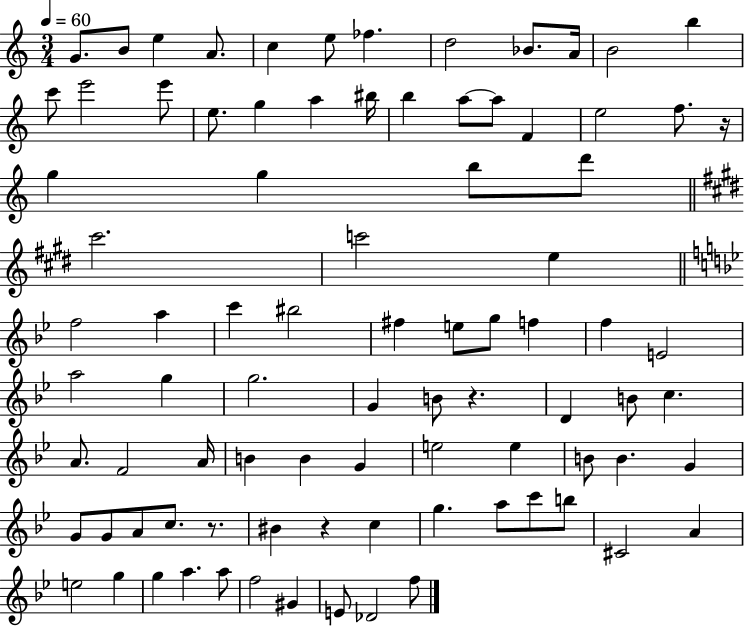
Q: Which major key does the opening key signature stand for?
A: C major